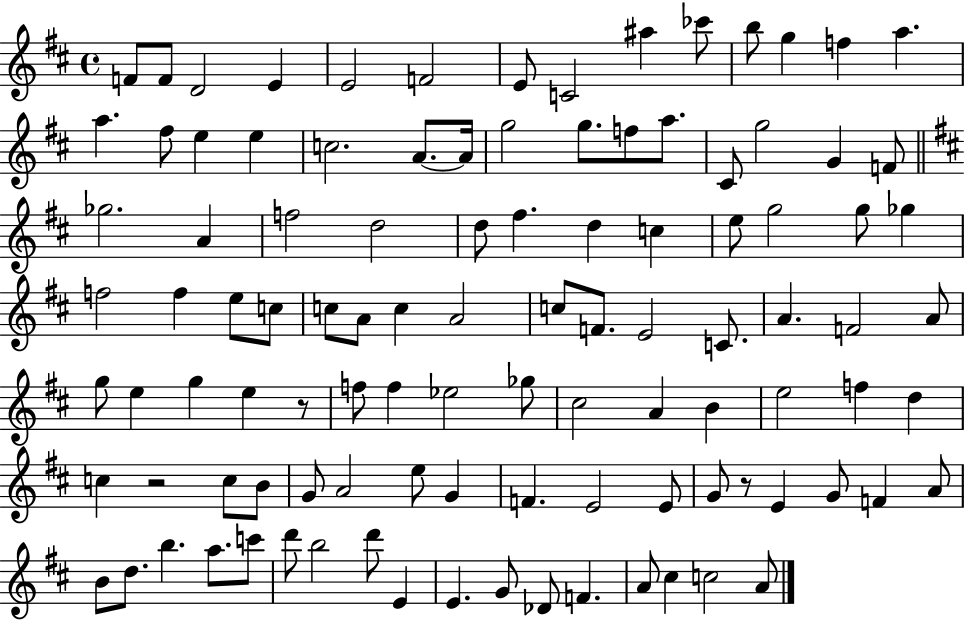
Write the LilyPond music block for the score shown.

{
  \clef treble
  \time 4/4
  \defaultTimeSignature
  \key d \major
  f'8 f'8 d'2 e'4 | e'2 f'2 | e'8 c'2 ais''4 ces'''8 | b''8 g''4 f''4 a''4. | \break a''4. fis''8 e''4 e''4 | c''2. a'8.~ a'16 | g''2 g''8. f''8 a''8. | cis'8 g''2 g'4 f'8 | \break \bar "||" \break \key d \major ges''2. a'4 | f''2 d''2 | d''8 fis''4. d''4 c''4 | e''8 g''2 g''8 ges''4 | \break f''2 f''4 e''8 c''8 | c''8 a'8 c''4 a'2 | c''8 f'8. e'2 c'8. | a'4. f'2 a'8 | \break g''8 e''4 g''4 e''4 r8 | f''8 f''4 ees''2 ges''8 | cis''2 a'4 b'4 | e''2 f''4 d''4 | \break c''4 r2 c''8 b'8 | g'8 a'2 e''8 g'4 | f'4. e'2 e'8 | g'8 r8 e'4 g'8 f'4 a'8 | \break b'8 d''8. b''4. a''8. c'''8 | d'''8 b''2 d'''8 e'4 | e'4. g'8 des'8 f'4. | a'8 cis''4 c''2 a'8 | \break \bar "|."
}